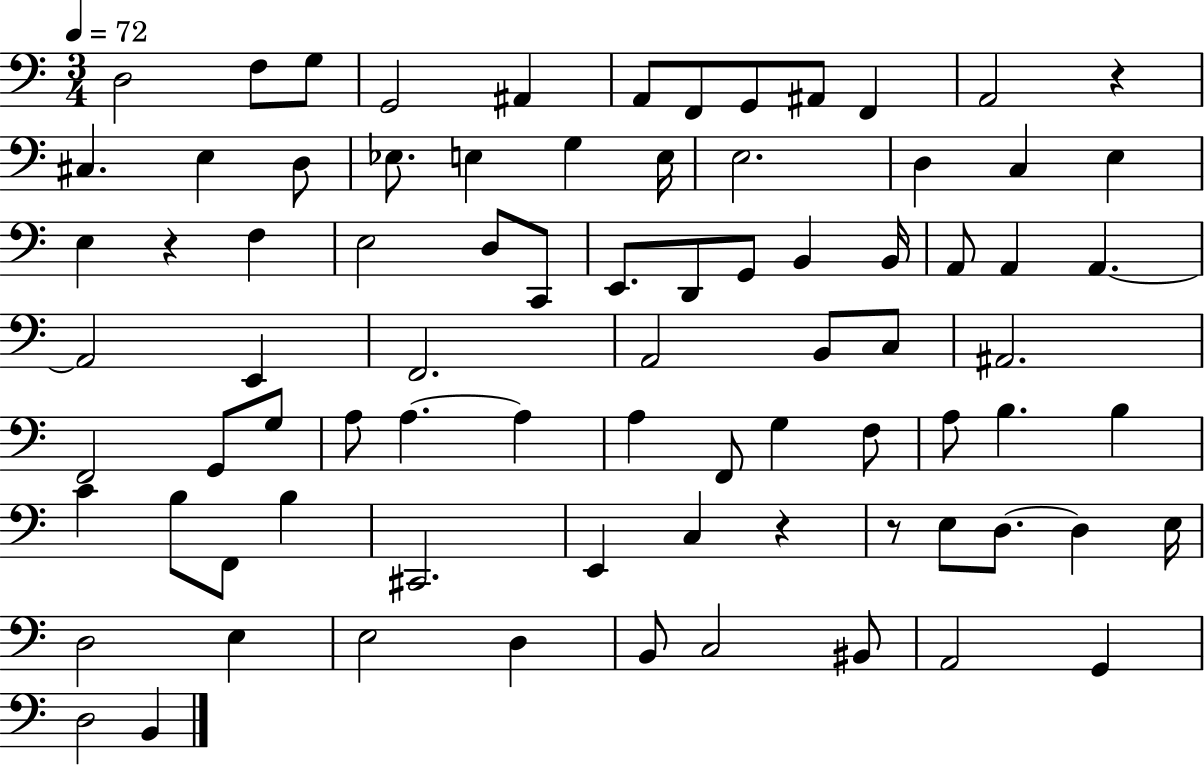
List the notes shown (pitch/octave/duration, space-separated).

D3/h F3/e G3/e G2/h A#2/q A2/e F2/e G2/e A#2/e F2/q A2/h R/q C#3/q. E3/q D3/e Eb3/e. E3/q G3/q E3/s E3/h. D3/q C3/q E3/q E3/q R/q F3/q E3/h D3/e C2/e E2/e. D2/e G2/e B2/q B2/s A2/e A2/q A2/q. A2/h E2/q F2/h. A2/h B2/e C3/e A#2/h. F2/h G2/e G3/e A3/e A3/q. A3/q A3/q F2/e G3/q F3/e A3/e B3/q. B3/q C4/q B3/e F2/e B3/q C#2/h. E2/q C3/q R/q R/e E3/e D3/e. D3/q E3/s D3/h E3/q E3/h D3/q B2/e C3/h B#2/e A2/h G2/q D3/h B2/q